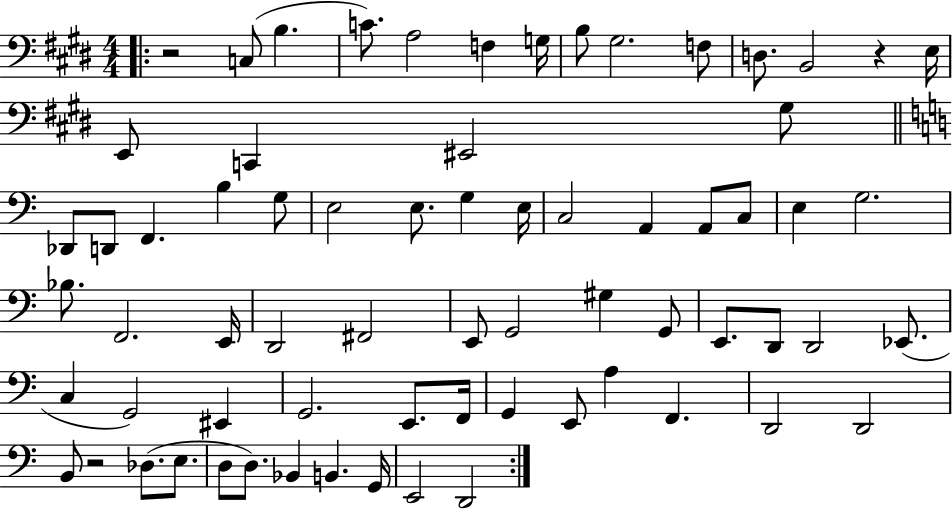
R/h C3/e B3/q. C4/e. A3/h F3/q G3/s B3/e G#3/h. F3/e D3/e. B2/h R/q E3/s E2/e C2/q E#2/h G#3/e Db2/e D2/e F2/q. B3/q G3/e E3/h E3/e. G3/q E3/s C3/h A2/q A2/e C3/e E3/q G3/h. Bb3/e. F2/h. E2/s D2/h F#2/h E2/e G2/h G#3/q G2/e E2/e. D2/e D2/h Eb2/e. C3/q G2/h E#2/q G2/h. E2/e. F2/s G2/q E2/e A3/q F2/q. D2/h D2/h B2/e R/h Db3/e. E3/e. D3/e D3/e. Bb2/q B2/q. G2/s E2/h D2/h